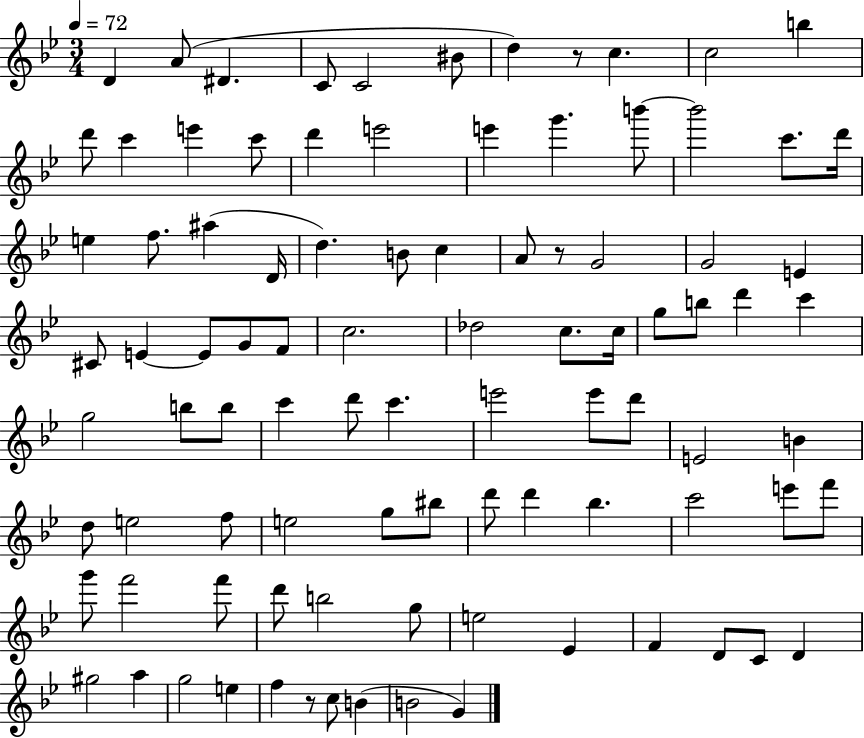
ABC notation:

X:1
T:
M:3/4
L:1/8
Q:1/4=72
K:Bb
D2 (A ^D3 | C C4 ^B | d2) z c3 | c4 =b2 |
d' c'2 =e'2 c' | d'2 =e'4 | =e'2 g'3 =b'- | =b'4 c'3/2 d'/2 |
=e2 f3/2 (^a2 D/2 | d3) =B c2 | A z G4 | G4 =E2 |
^C =E2- =E G F | c6 | _d4 c3/2 c/2 | g =b d'2 c'2 |
g4 =b =b | c'2 d' c'3 | =e'4 =e' d' | =E4 =B2 |
d =e4 f | =e4 g ^b | d' d'2 b3 | c'4 =e' f' |
g' f'4 f' | d' =b4 g | =e4 _E2 | F2 D C D2 |
^g4 a2 | g4 =e2 | f2 z c (=B2 | =B4 G2) |]